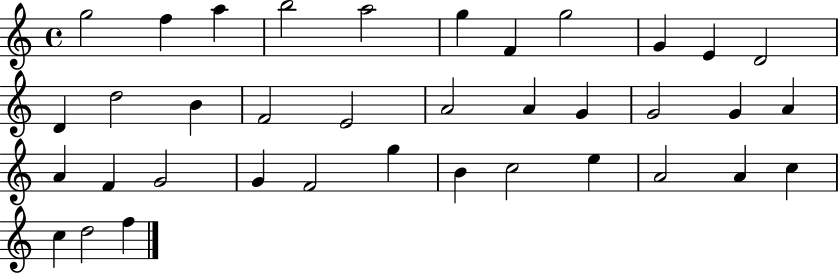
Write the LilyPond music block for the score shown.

{
  \clef treble
  \time 4/4
  \defaultTimeSignature
  \key c \major
  g''2 f''4 a''4 | b''2 a''2 | g''4 f'4 g''2 | g'4 e'4 d'2 | \break d'4 d''2 b'4 | f'2 e'2 | a'2 a'4 g'4 | g'2 g'4 a'4 | \break a'4 f'4 g'2 | g'4 f'2 g''4 | b'4 c''2 e''4 | a'2 a'4 c''4 | \break c''4 d''2 f''4 | \bar "|."
}